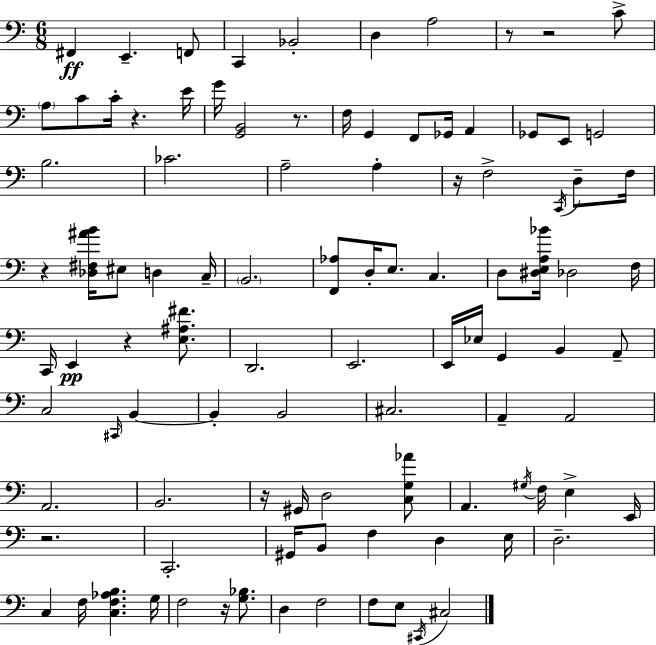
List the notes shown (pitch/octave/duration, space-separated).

F#2/q E2/q. F2/e C2/q Bb2/h D3/q A3/h R/e R/h C4/e A3/e C4/e C4/s R/q. E4/s G4/s [G2,B2]/h R/e. F3/s G2/q F2/e Gb2/s A2/q Gb2/e E2/e G2/h B3/h. Cb4/h. A3/h A3/q R/s F3/h {C2/s} D3/e F3/s R/q [Db3,F#3,A#4,B4]/s E#3/e D3/q C3/s B2/h. [F2,Ab3]/e D3/s E3/e. C3/q. D3/e [D#3,E3,A3,Bb4]/s Db3/h F3/s C2/s E2/q R/q [E3,A#3,F#4]/e. D2/h. E2/h. E2/s Eb3/s G2/q B2/q A2/e C3/h {C#2/s} B2/q B2/q B2/h C#3/h. A2/q A2/h A2/h. B2/h. R/s G#2/s D3/h [C3,G3,Ab4]/e A2/q. {G#3/s} F3/s E3/q E2/s R/h. C2/h. G#2/s B2/e F3/q D3/q E3/s D3/h. C3/q F3/s [C3,F3,Ab3,B3]/q. G3/s F3/h R/s [G3,Bb3]/e. D3/q F3/h F3/e E3/e {C#2/s} C#3/h